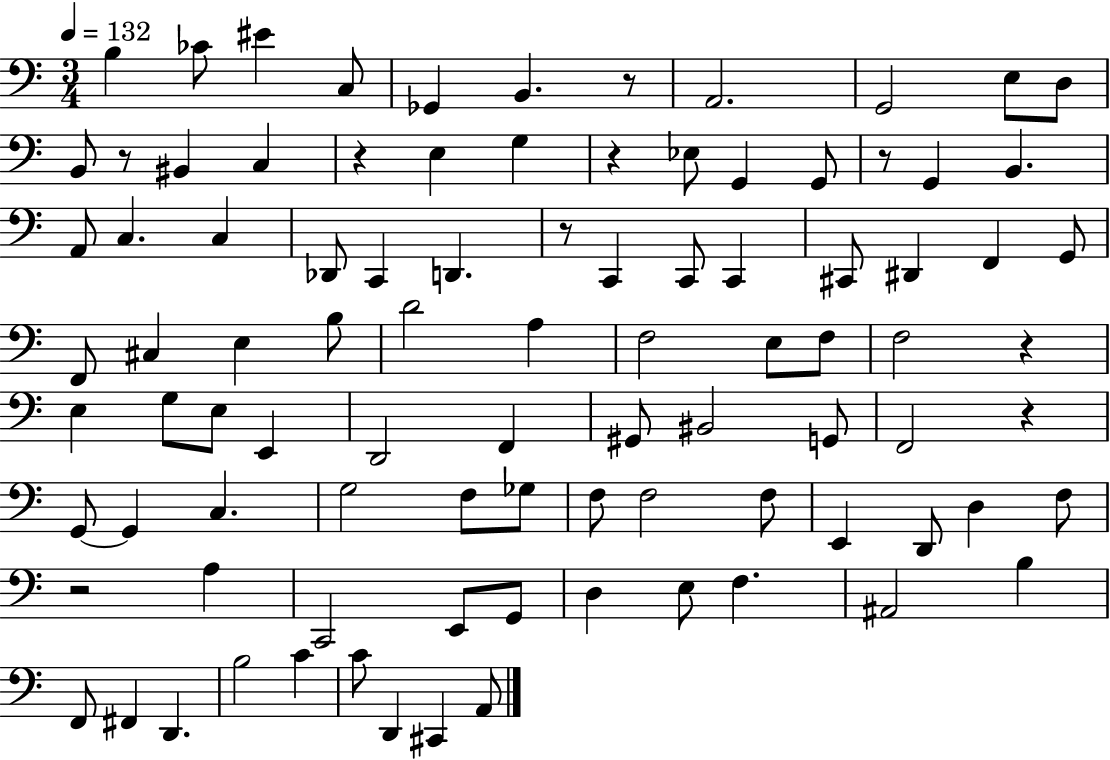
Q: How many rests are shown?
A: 9